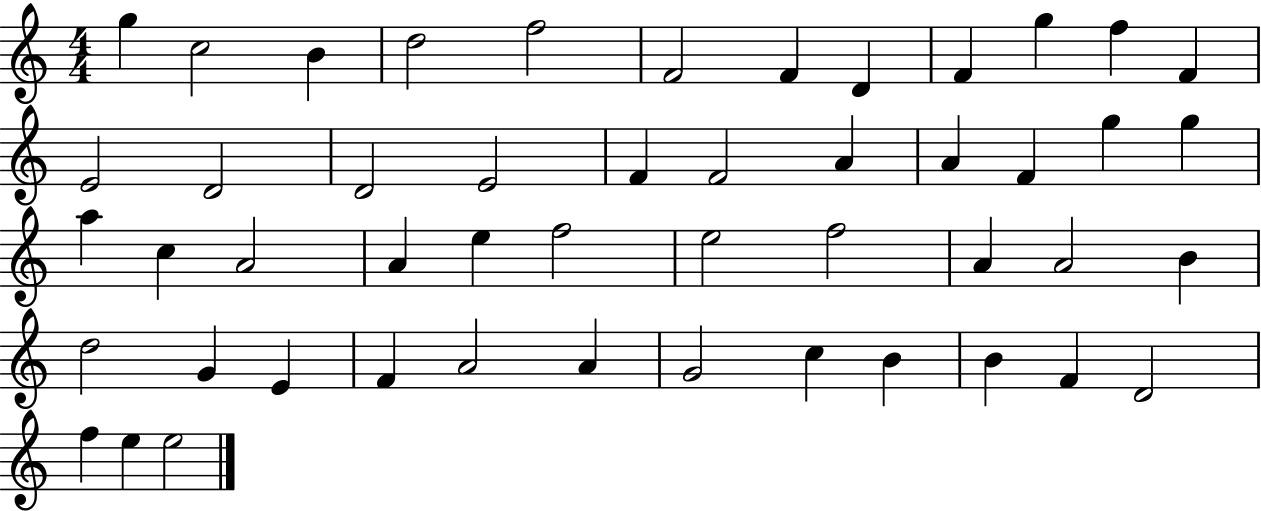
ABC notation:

X:1
T:
M:4/4
L:1/8
K:C
g2 c4 B2 | d4 f4 | F4 F2 D2 | F2 g2 f2 F2 |
E4 D4 | D4 E4 | F2 F4 A2 | A2 F2 g2 g2 |
a2 c2 A4 | A2 e2 f4 | e4 f4 | A2 A4 B2 |
d4 G2 E2 | F2 A4 A2 | G4 c2 B2 | B2 F2 D4 |
f2 e2 e4 |]